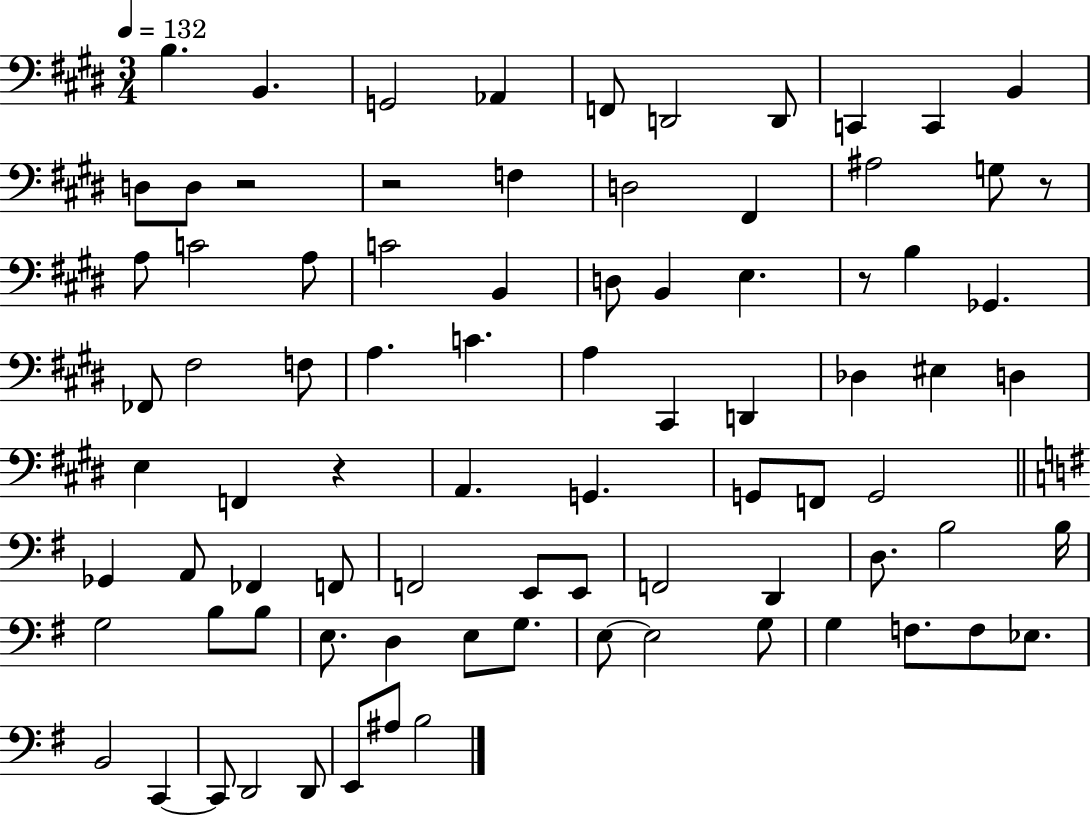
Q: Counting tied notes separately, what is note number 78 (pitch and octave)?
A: A#3